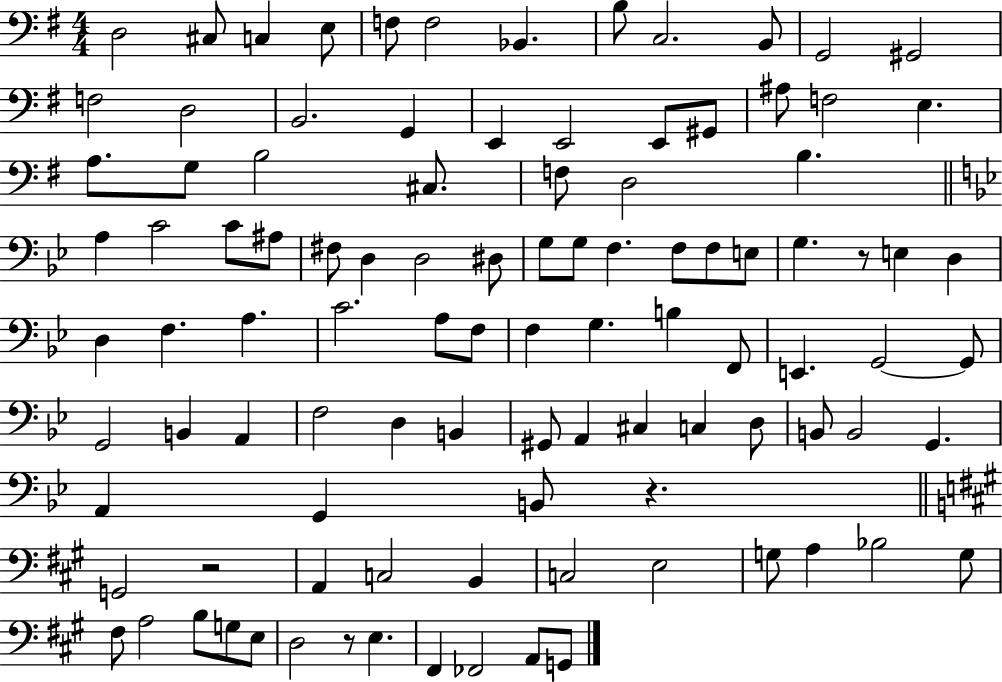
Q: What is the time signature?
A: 4/4